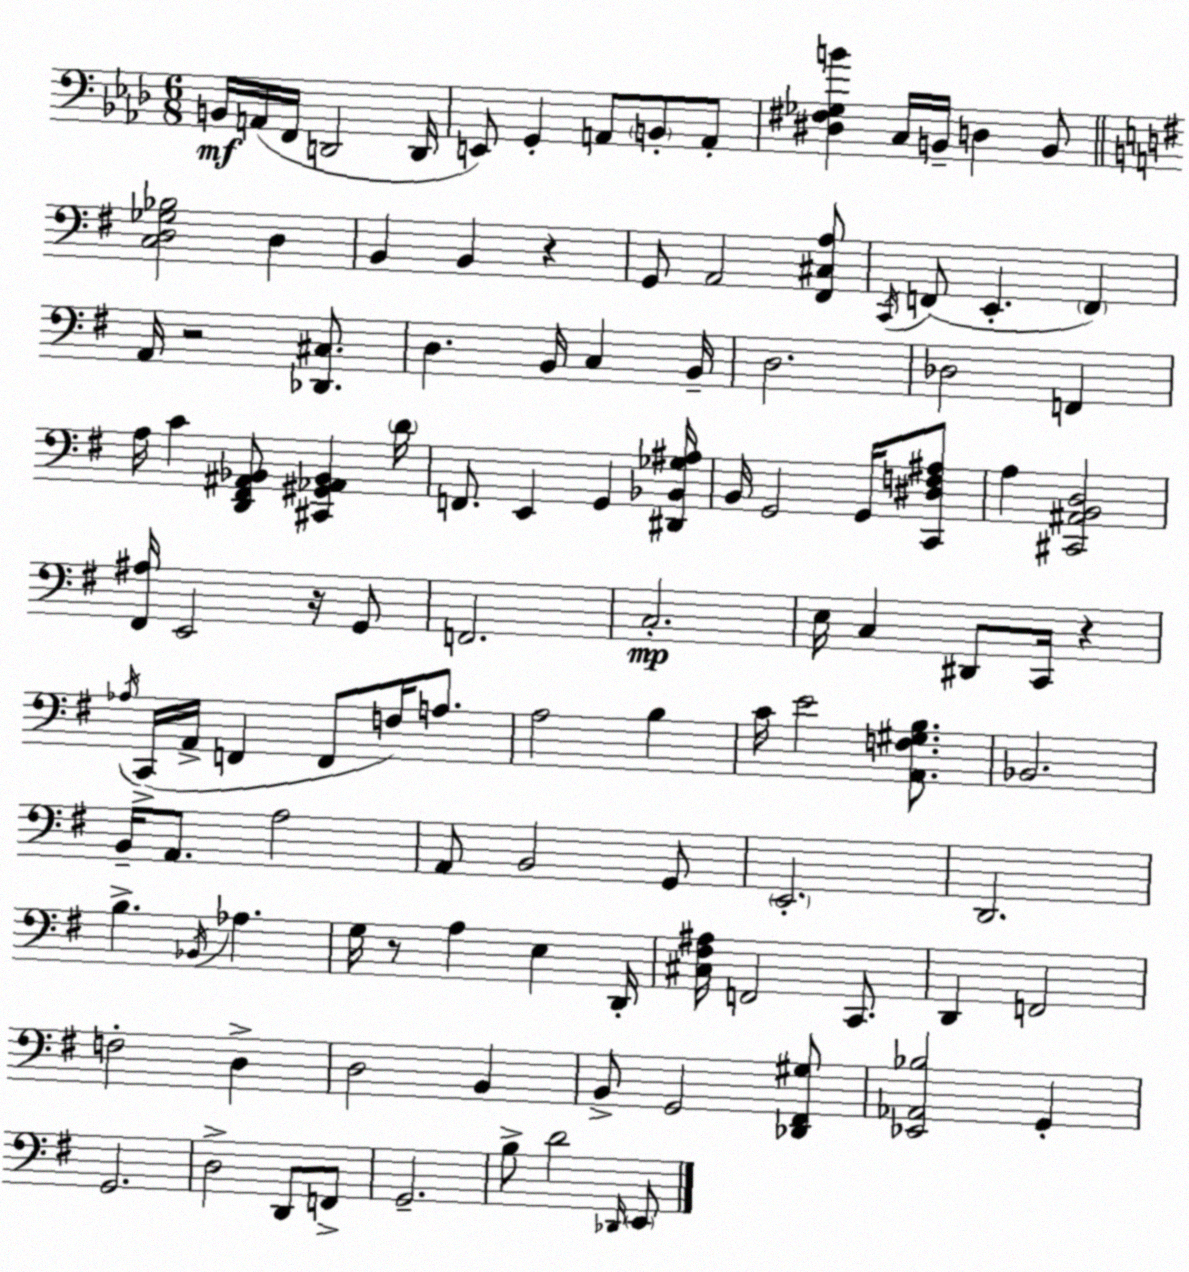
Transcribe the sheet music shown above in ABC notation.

X:1
T:
M:6/8
L:1/8
K:Fm clef=bass
!mf!=B,,/2 (=A,,/2 F,,/2 =D,,4 =D,,/2 | =E,,) .G,,2 =A,, .=B,, .=A,, | [^D,^F,_G,=B]2 C,/2 !tenuto!=B,,/2 =D,2 =B,, ||
K:Em clef=bass
[C,D,_G,_B,]4 D,2 | B,,2 B,,2 z2 | G,, A,,4 [F,,^C,A,] | {/C,,/2} (=F,, .E,,3 =F,,2) |
A,,/2 z4 [_D,,^C,]3/2 | D,3 B,,/2 C,2 !tenuto!B,,/2 | D,6 | _D,4 =F,,2 |
A,/2 C2 [D,,F,,^A,,_B,,] [^C,,^G,,_A,,_B,,]2 D/2 | =F,,3/2 E,,2 G,,2 [^D,,_B,,_G,^A,]/2 | B,,/2 G,,4 G,,/2 [C,,^D,=F,^A,] | A,2 [^C,,^A,,B,,D,]4 |
[F,,^A,]/2 E,,4 z/2 G,, | =F,,6 | !mp!.C,6 | E,/2 C,2 ^D,, C,,/2 z2 |
{/_A,/2} (!accent!C,,/2 !accent!=A,,/2 =F,,2 =F,, =F,/2) =A,3/2 | A,4 B,2 | C/2 E4 [A,,=F,^G,B,]3/2 | _B,,6 |
!tenuto!B,,/2 A,,3/2 A,4 | A,, B,,4 G,, | .E,,6 | D,,6 |
!accent!B,3 {/_B,,/2} _A,3 | G,/2 z A,2 E,2 .D,,/2 | [^C,F,^A,]/2 =F,,4 =C,,3/2 | D,,2 =F,,4 |
.=F,4 !accent!D,2 | D,4 B,,2 | !accent!B,, G,,4 [_D,,F,,^G,] | [_E,,_A,,_B,]4 .G,,2 |
G,,6 | !accent!D,4 D,, !accent!=F,, | !tenuto!G,,6 | !accent!B, D4 {_D,,/2} E,, |]